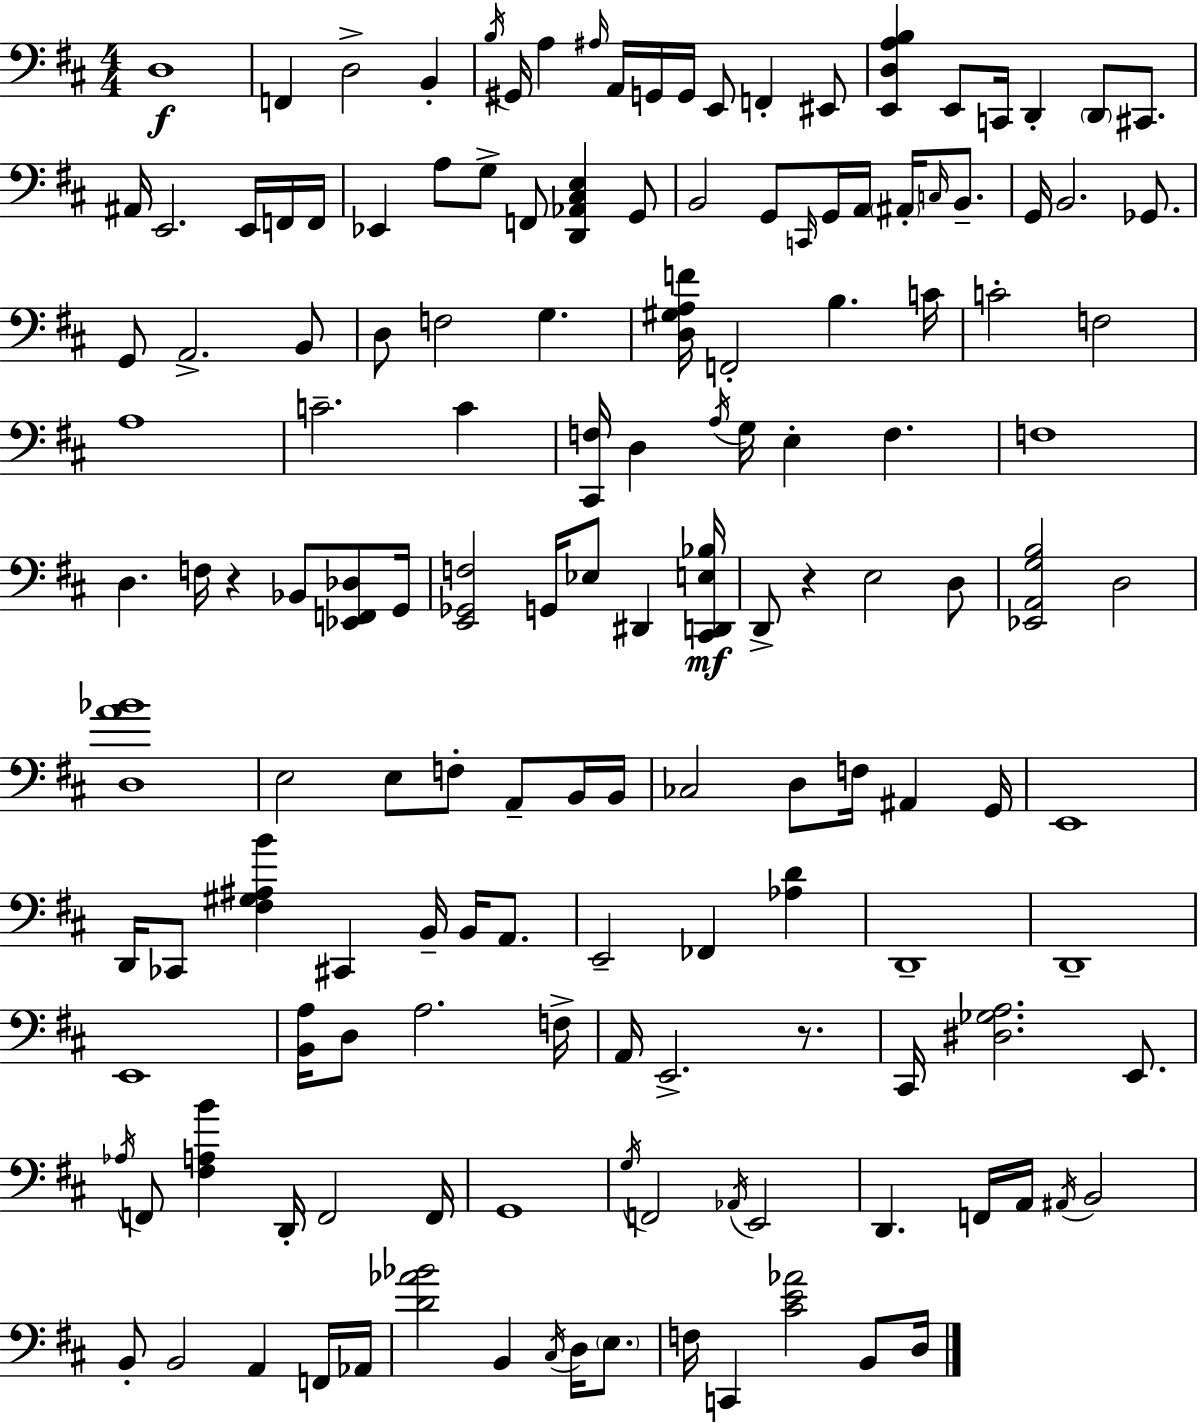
D3/w F2/q D3/h B2/q {B3/s} G#2/s A3/q {A#3/s} A2/s G2/s G2/s E2/e F2/q E#2/e [E2,D3,A3,B3]/q E2/e C2/s D2/q D2/e C#2/e. A#2/s E2/h. E2/s F2/s F2/s Eb2/q A3/e G3/e F2/e [D2,Ab2,C#3,E3]/q G2/e B2/h G2/e {C2/s} G2/s A2/s A#2/s {C3/s} B2/e. G2/s B2/h. Gb2/e. G2/e A2/h. B2/e D3/e F3/h G3/q. [D3,G#3,A3,F4]/s F2/h B3/q. C4/s C4/h F3/h A3/w C4/h. C4/q [C#2,F3]/s D3/q {A3/s} G3/s E3/q F3/q. F3/w D3/q. F3/s R/q Bb2/e [Eb2,F2,Db3]/e G2/s [E2,Gb2,F3]/h G2/s Eb3/e D#2/q [C#2,D2,E3,Bb3]/s D2/e R/q E3/h D3/e [Eb2,A2,G3,B3]/h D3/h [D3,A4,Bb4]/w E3/h E3/e F3/e A2/e B2/s B2/s Cb3/h D3/e F3/s A#2/q G2/s E2/w D2/s Cb2/e [F#3,G#3,A#3,B4]/q C#2/q B2/s B2/s A2/e. E2/h Fb2/q [Ab3,D4]/q D2/w D2/w E2/w [B2,A3]/s D3/e A3/h. F3/s A2/s E2/h. R/e. C#2/s [D#3,Gb3,A3]/h. E2/e. {Ab3/s} F2/e [F#3,A3,B4]/q D2/s F2/h F2/s G2/w {G3/s} F2/h {Ab2/s} E2/h D2/q. F2/s A2/s {A#2/s} B2/h B2/e B2/h A2/q F2/s Ab2/s [D4,Ab4,Bb4]/h B2/q {C#3/s} D3/s E3/e. F3/s C2/q [C#4,E4,Ab4]/h B2/e D3/s